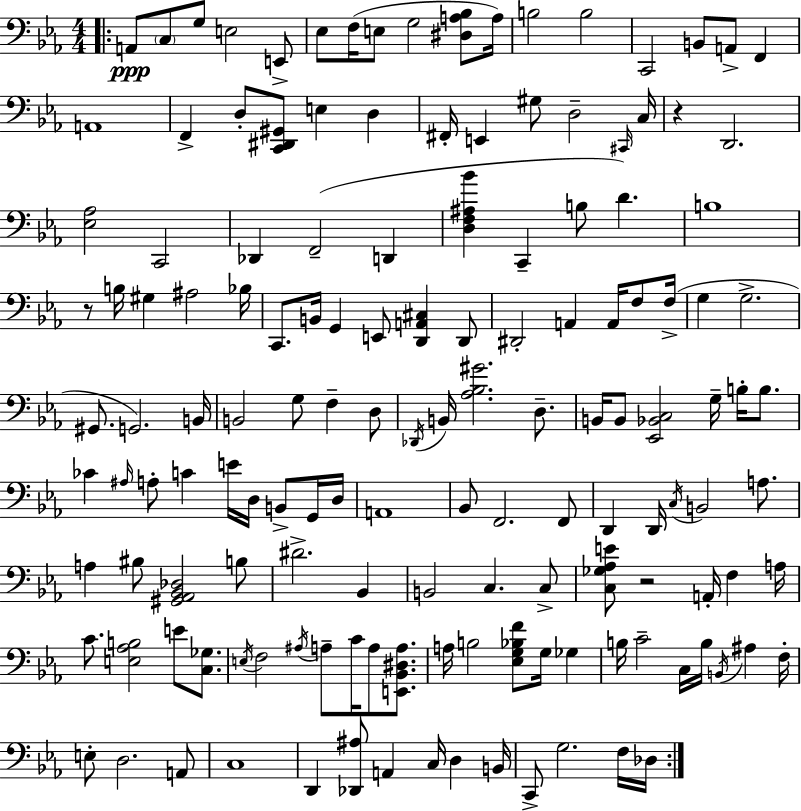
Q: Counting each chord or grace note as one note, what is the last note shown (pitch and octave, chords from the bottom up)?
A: Db3